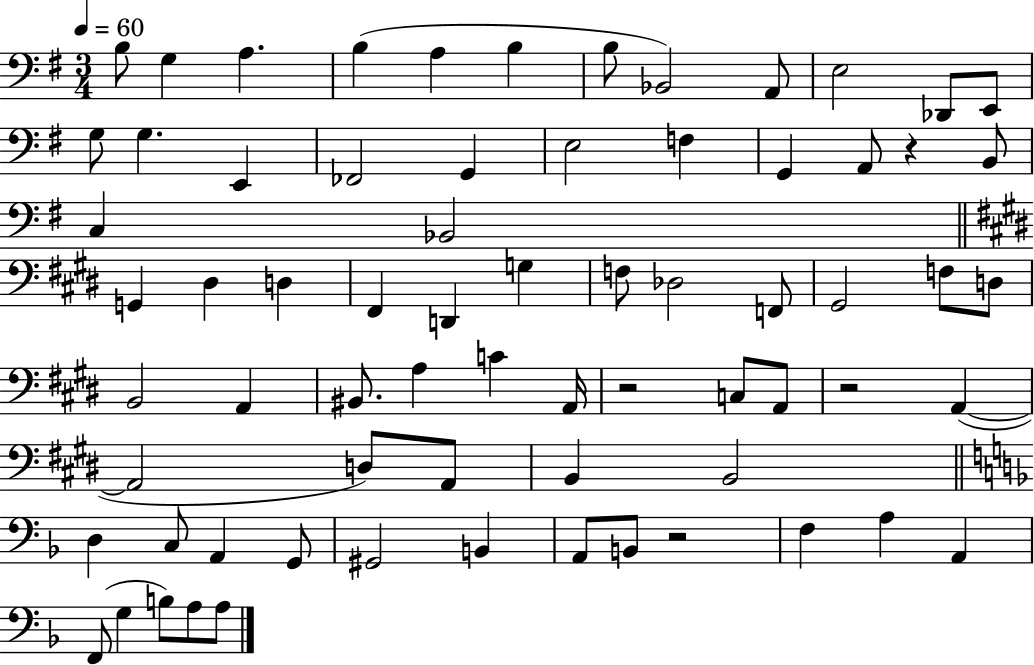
X:1
T:
M:3/4
L:1/8
Q:1/4=60
K:G clef=bass
B, G,2 A,3 | (B,2 A,2 B,2 | B, _B,,4) A,, | E,4 _D,, E,, |
G, G,3 E,,2 | _F,,4 G,,2 | E,4 =F,2 | G,,2 A,, z2 B,, |
C,2 _B,,4 ||
K:E clef=bass
=G,,2 D,2 =D,2 | F,,2 =D,,2 =G,2 | =F, _D,4 =F,, | G,,4 =F, =D, |
B,,4 A,,2 | ^B,,3/2 A,2 =C2 A,,/2 | z4 =C, A,, | z4 (A,,2- |
A,,4 =D,) A,, | B,,2 B,,4 ||
K:F clef=bass
D,2 C, A,,2 G,, | ^G,,4 =B,,2 | A,, =B,, z4 | F,2 A,2 A,,2 |
(F,, G,2 =B,) A, A, |]